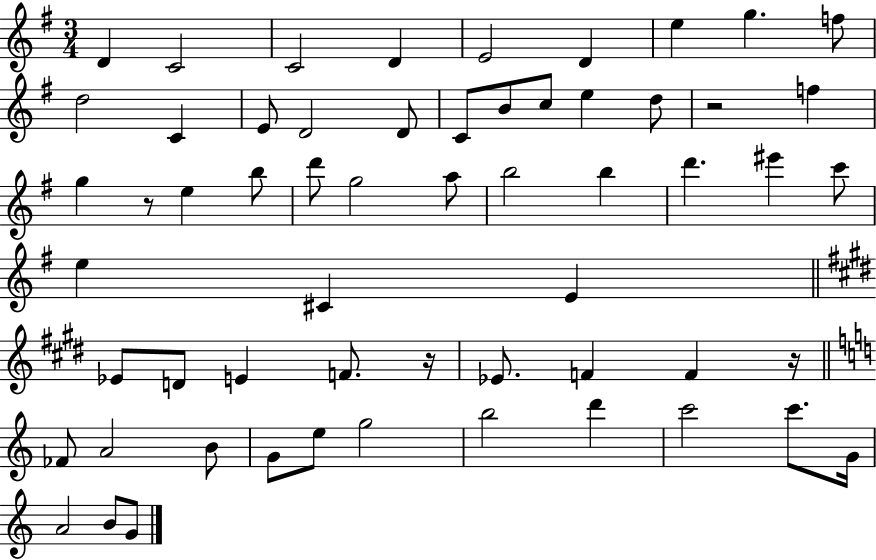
D4/q C4/h C4/h D4/q E4/h D4/q E5/q G5/q. F5/e D5/h C4/q E4/e D4/h D4/e C4/e B4/e C5/e E5/q D5/e R/h F5/q G5/q R/e E5/q B5/e D6/e G5/h A5/e B5/h B5/q D6/q. E#6/q C6/e E5/q C#4/q E4/q Eb4/e D4/e E4/q F4/e. R/s Eb4/e. F4/q F4/q R/s Fb4/e A4/h B4/e G4/e E5/e G5/h B5/h D6/q C6/h C6/e. G4/s A4/h B4/e G4/e